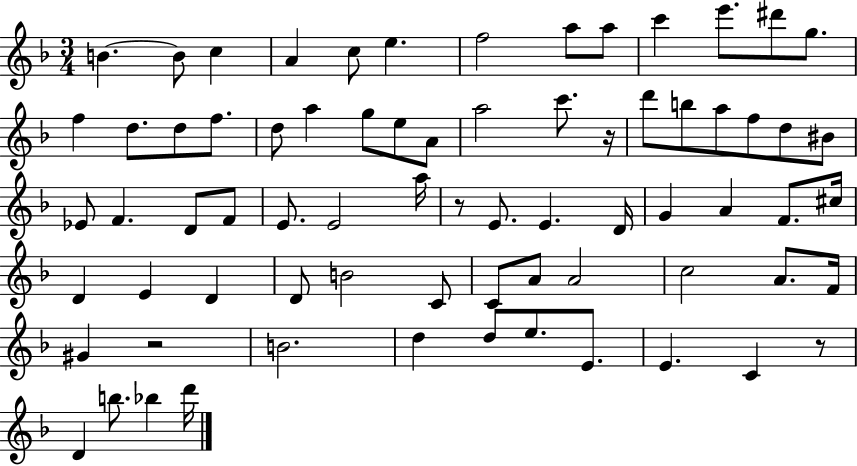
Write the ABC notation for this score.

X:1
T:
M:3/4
L:1/8
K:F
=B3- =B c2 | A2 c e3 | f4 a a | c'2 e'3/2 ^d' g3/2 |
f2 d3/2 d f3/2 | d a2 g e A | a4 c'3/2 z/2 | d' =b a f d ^B |
_E F3 D F | E3/2 E4 a/2 | z E3/2 E3 D/2 | G2 A2 F3/2 ^c/2 |
D2 E2 D2 | D =B4 C | C A A4 | c4 A3/2 F/2 |
^G2 z4 | =B6 | d2 d e3/2 E3/2 | E3 C2 z |
D2 =b3/2 _b2 d'/2 |]